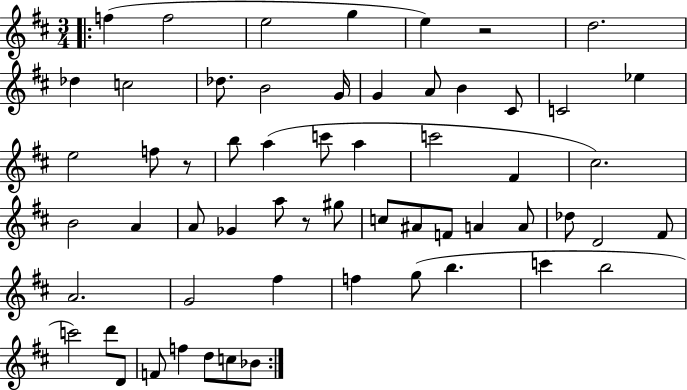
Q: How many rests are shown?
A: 3